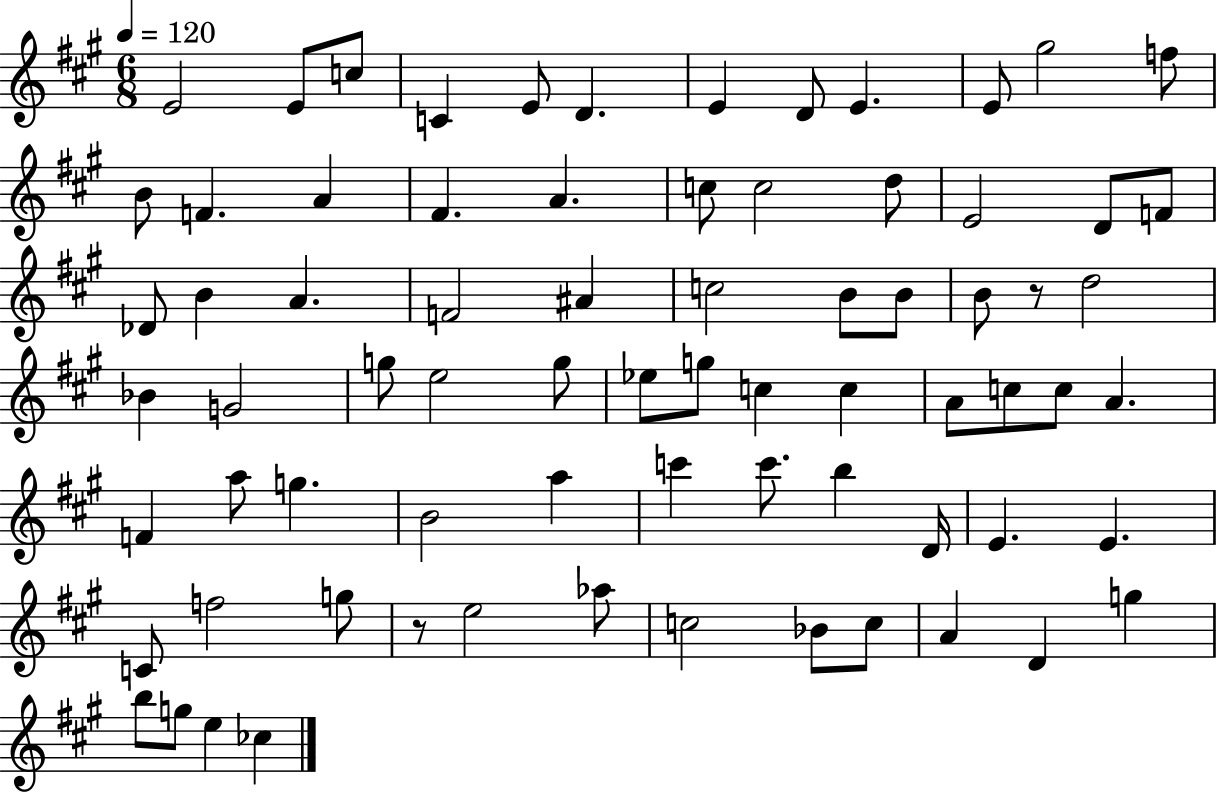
E4/h E4/e C5/e C4/q E4/e D4/q. E4/q D4/e E4/q. E4/e G#5/h F5/e B4/e F4/q. A4/q F#4/q. A4/q. C5/e C5/h D5/e E4/h D4/e F4/e Db4/e B4/q A4/q. F4/h A#4/q C5/h B4/e B4/e B4/e R/e D5/h Bb4/q G4/h G5/e E5/h G5/e Eb5/e G5/e C5/q C5/q A4/e C5/e C5/e A4/q. F4/q A5/e G5/q. B4/h A5/q C6/q C6/e. B5/q D4/s E4/q. E4/q. C4/e F5/h G5/e R/e E5/h Ab5/e C5/h Bb4/e C5/e A4/q D4/q G5/q B5/e G5/e E5/q Cb5/q